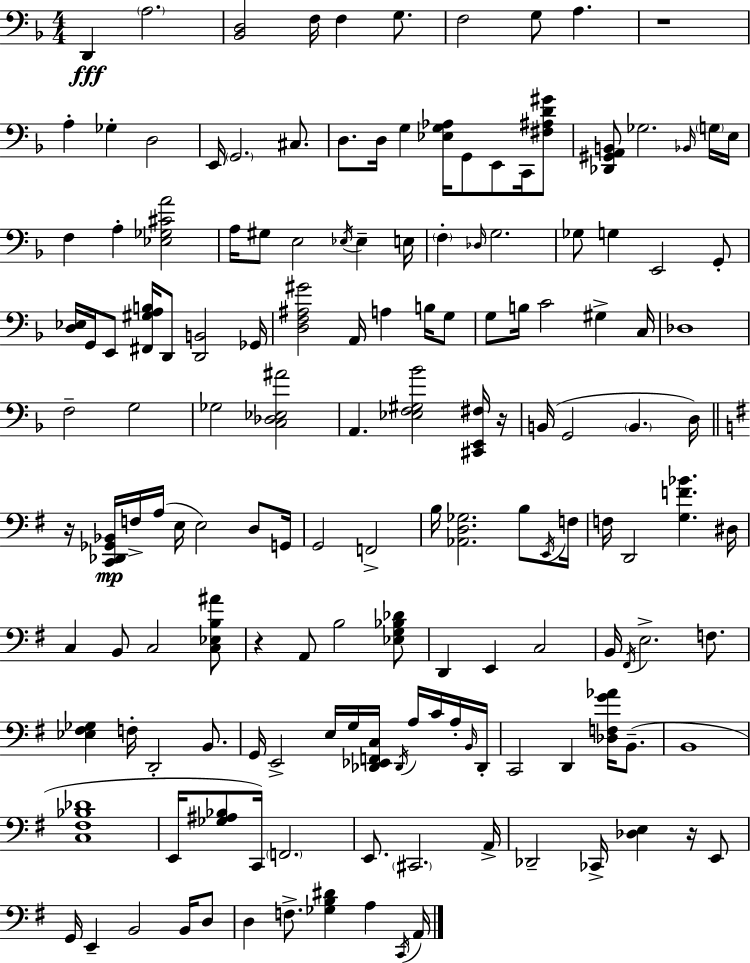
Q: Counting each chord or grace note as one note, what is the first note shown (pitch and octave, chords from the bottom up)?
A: D2